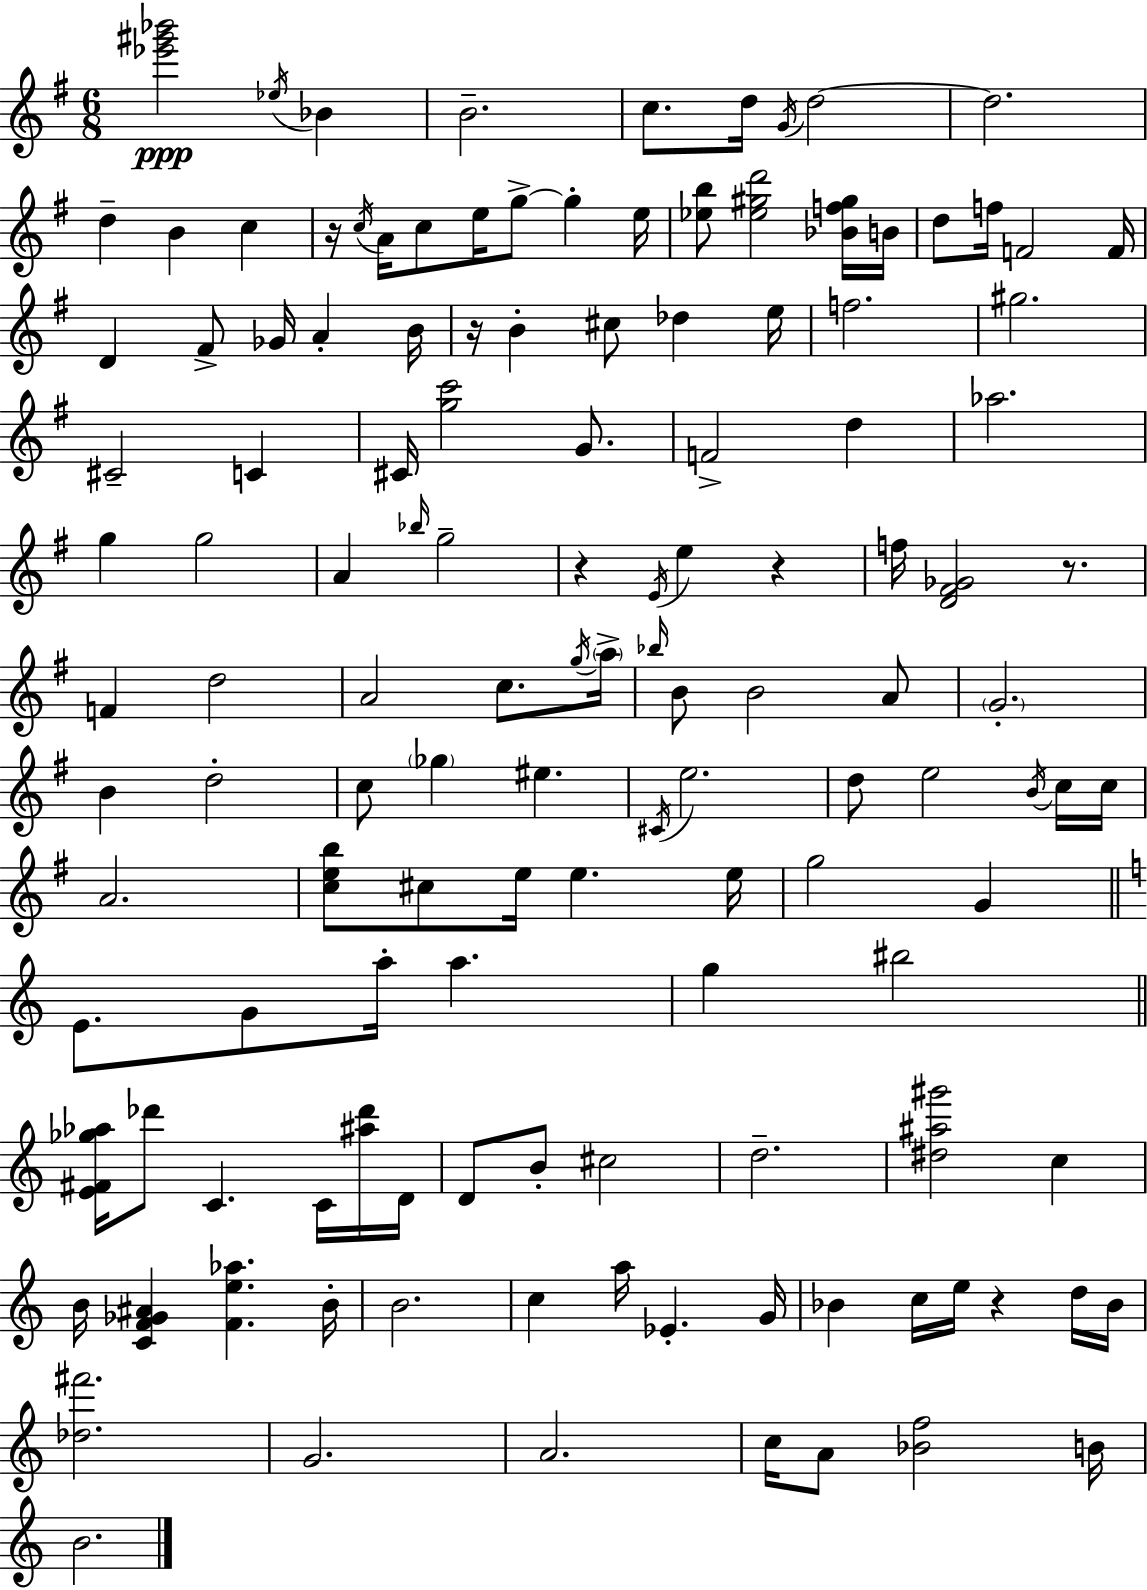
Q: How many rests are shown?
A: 6